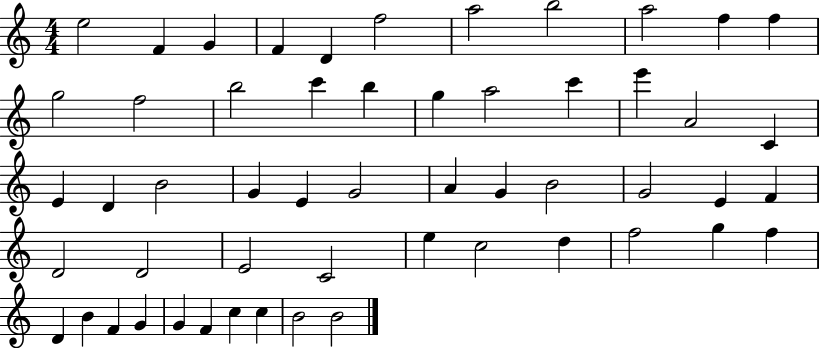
{
  \clef treble
  \numericTimeSignature
  \time 4/4
  \key c \major
  e''2 f'4 g'4 | f'4 d'4 f''2 | a''2 b''2 | a''2 f''4 f''4 | \break g''2 f''2 | b''2 c'''4 b''4 | g''4 a''2 c'''4 | e'''4 a'2 c'4 | \break e'4 d'4 b'2 | g'4 e'4 g'2 | a'4 g'4 b'2 | g'2 e'4 f'4 | \break d'2 d'2 | e'2 c'2 | e''4 c''2 d''4 | f''2 g''4 f''4 | \break d'4 b'4 f'4 g'4 | g'4 f'4 c''4 c''4 | b'2 b'2 | \bar "|."
}